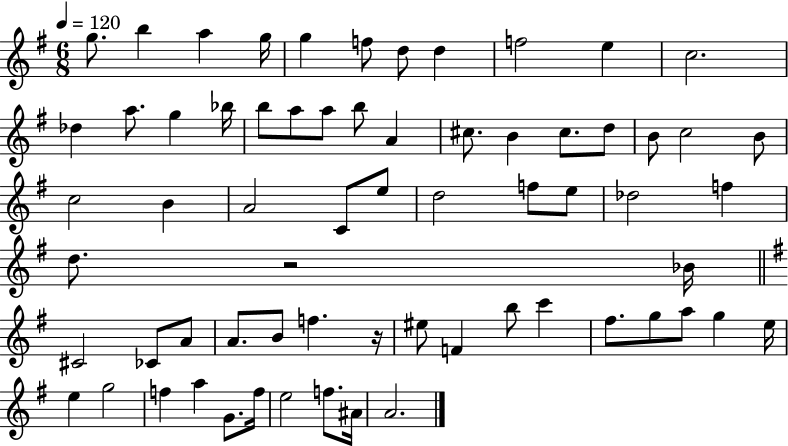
{
  \clef treble
  \numericTimeSignature
  \time 6/8
  \key g \major
  \tempo 4 = 120
  g''8. b''4 a''4 g''16 | g''4 f''8 d''8 d''4 | f''2 e''4 | c''2. | \break des''4 a''8. g''4 bes''16 | b''8 a''8 a''8 b''8 a'4 | cis''8. b'4 cis''8. d''8 | b'8 c''2 b'8 | \break c''2 b'4 | a'2 c'8 e''8 | d''2 f''8 e''8 | des''2 f''4 | \break d''8. r2 bes'16 | \bar "||" \break \key g \major cis'2 ces'8 a'8 | a'8. b'8 f''4. r16 | eis''8 f'4 b''8 c'''4 | fis''8. g''8 a''8 g''4 e''16 | \break e''4 g''2 | f''4 a''4 g'8. f''16 | e''2 f''8. ais'16 | a'2. | \break \bar "|."
}